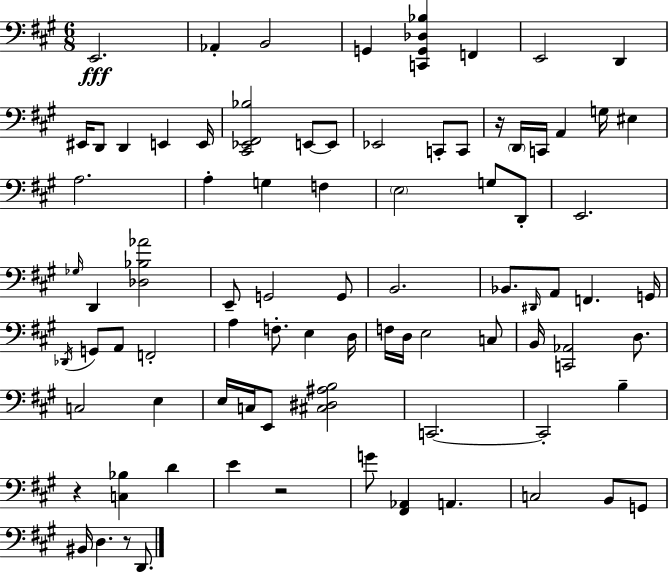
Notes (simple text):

E2/h. Ab2/q B2/h G2/q [C2,G2,Db3,Bb3]/q F2/q E2/h D2/q E#2/s D2/e D2/q E2/q E2/s [C#2,Eb2,F#2,Bb3]/h E2/e E2/e Eb2/h C2/e C2/e R/s D2/s C2/s A2/q G3/s E#3/q A3/h. A3/q G3/q F3/q E3/h G3/e D2/e E2/h. {Gb3/s} D2/q [Db3,Bb3,Ab4]/h E2/e G2/h G2/e B2/h. Bb2/e. {D#2/s} A2/e F2/q. G2/s {Db2/s} G2/e A2/e F2/h A3/q F3/e. E3/q D3/s F3/s D3/s E3/h C3/e B2/s [C2,Ab2]/h D3/e. C3/h E3/q E3/s C3/s E2/e [C#3,D#3,A#3,B3]/h C2/h. C2/h B3/q R/q [C3,Bb3]/q D4/q E4/q R/h G4/e [F#2,Ab2]/q A2/q. C3/h B2/e G2/e B#2/s D3/q. R/e D2/e.